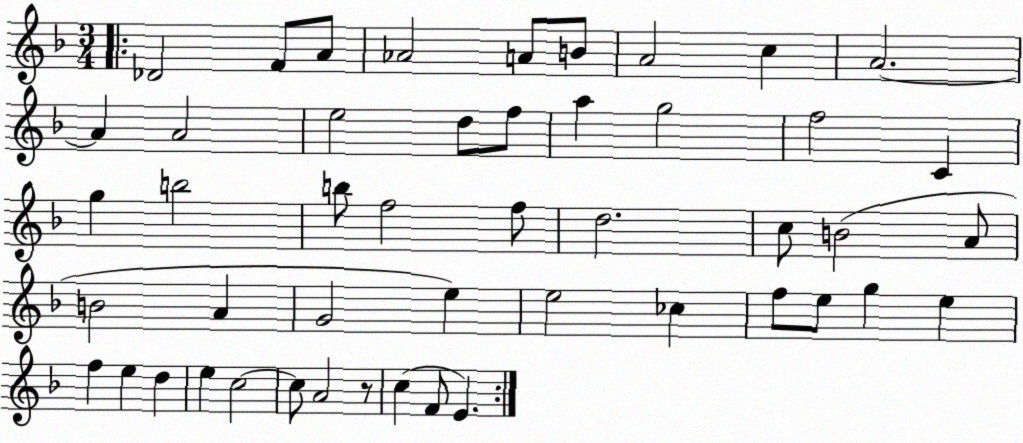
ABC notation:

X:1
T:
M:3/4
L:1/8
K:F
|: _D4 F A | _A4 =A =B | A4 c2 | A6- |
A2 A4 | e4 d f | a2 g4 | f4 C2 |
g2 =b4 | =b f4 f | d6 | c (=B4 A |
=B4 A2 | G4 e2) | e4 _c2 | f e g2 e2 |
f2 e2 d2 | e2 c4- | c A4 z | (c2 F E3) :|